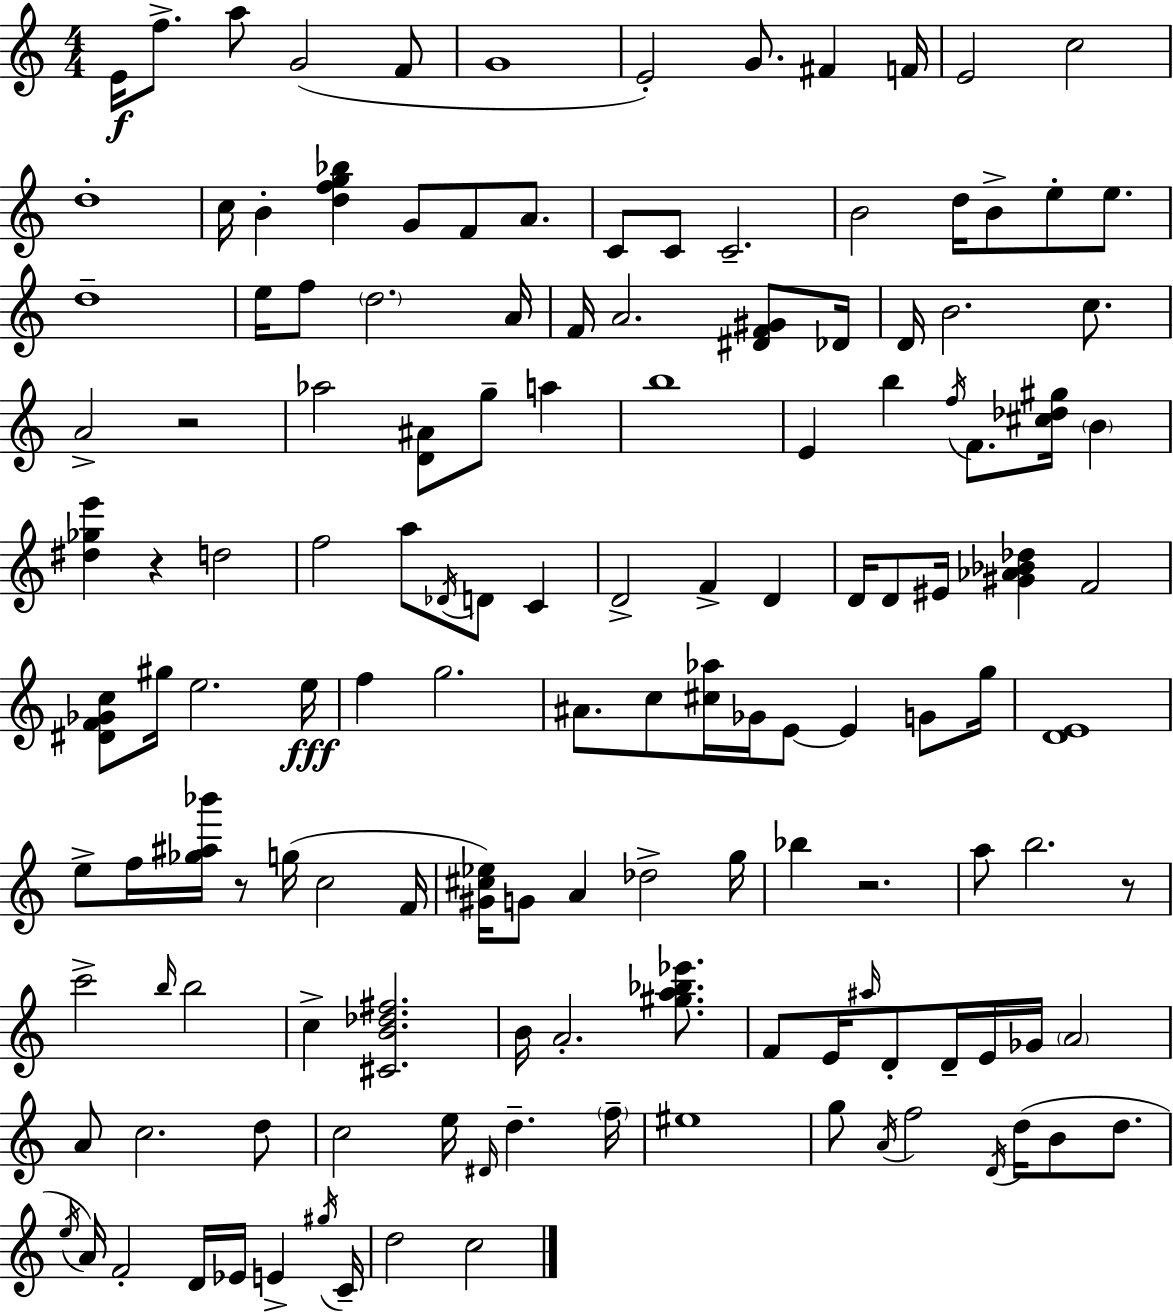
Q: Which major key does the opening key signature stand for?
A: C major